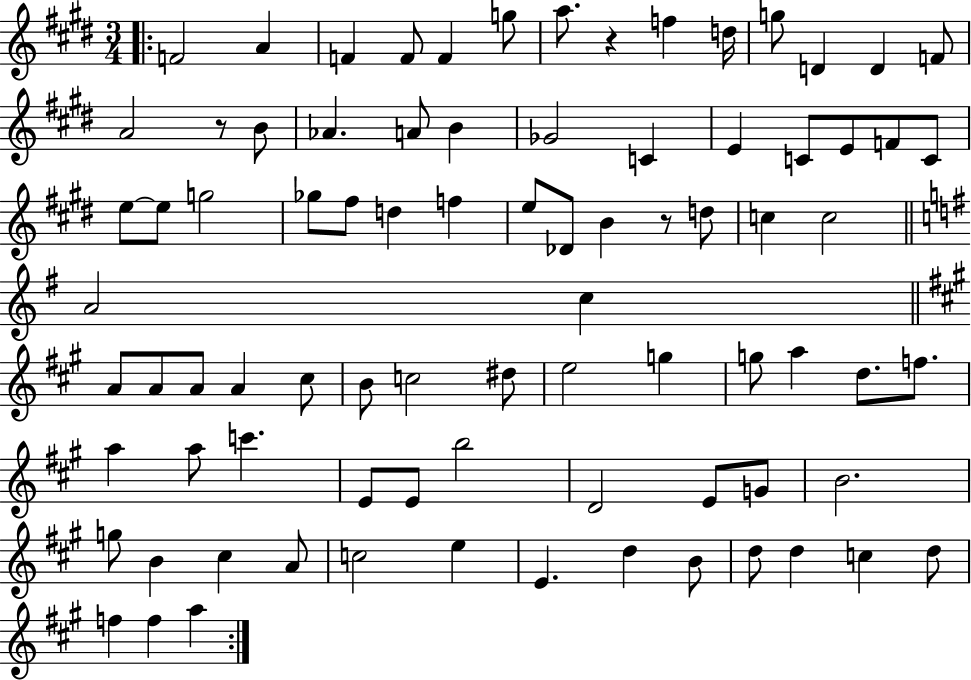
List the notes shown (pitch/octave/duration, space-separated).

F4/h A4/q F4/q F4/e F4/q G5/e A5/e. R/q F5/q D5/s G5/e D4/q D4/q F4/e A4/h R/e B4/e Ab4/q. A4/e B4/q Gb4/h C4/q E4/q C4/e E4/e F4/e C4/e E5/e E5/e G5/h Gb5/e F#5/e D5/q F5/q E5/e Db4/e B4/q R/e D5/e C5/q C5/h A4/h C5/q A4/e A4/e A4/e A4/q C#5/e B4/e C5/h D#5/e E5/h G5/q G5/e A5/q D5/e. F5/e. A5/q A5/e C6/q. E4/e E4/e B5/h D4/h E4/e G4/e B4/h. G5/e B4/q C#5/q A4/e C5/h E5/q E4/q. D5/q B4/e D5/e D5/q C5/q D5/e F5/q F5/q A5/q